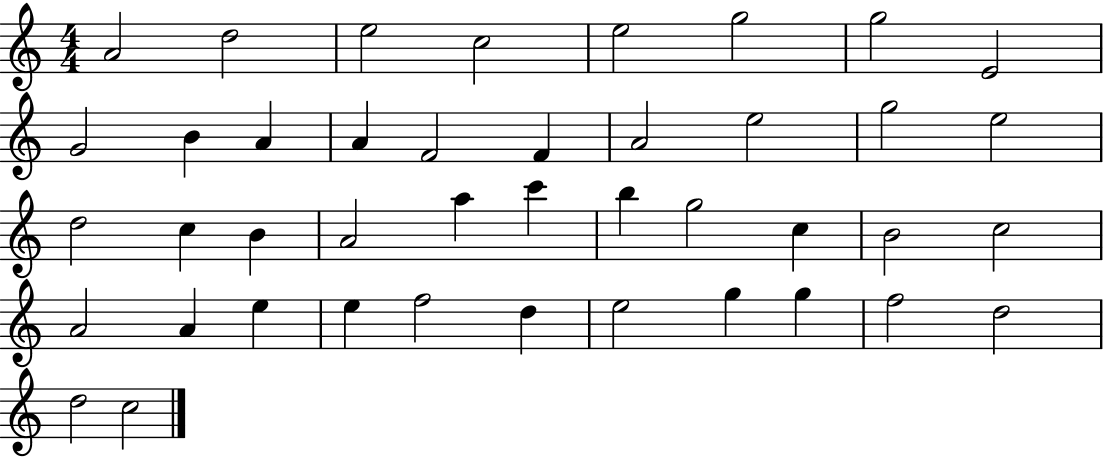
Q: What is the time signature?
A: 4/4